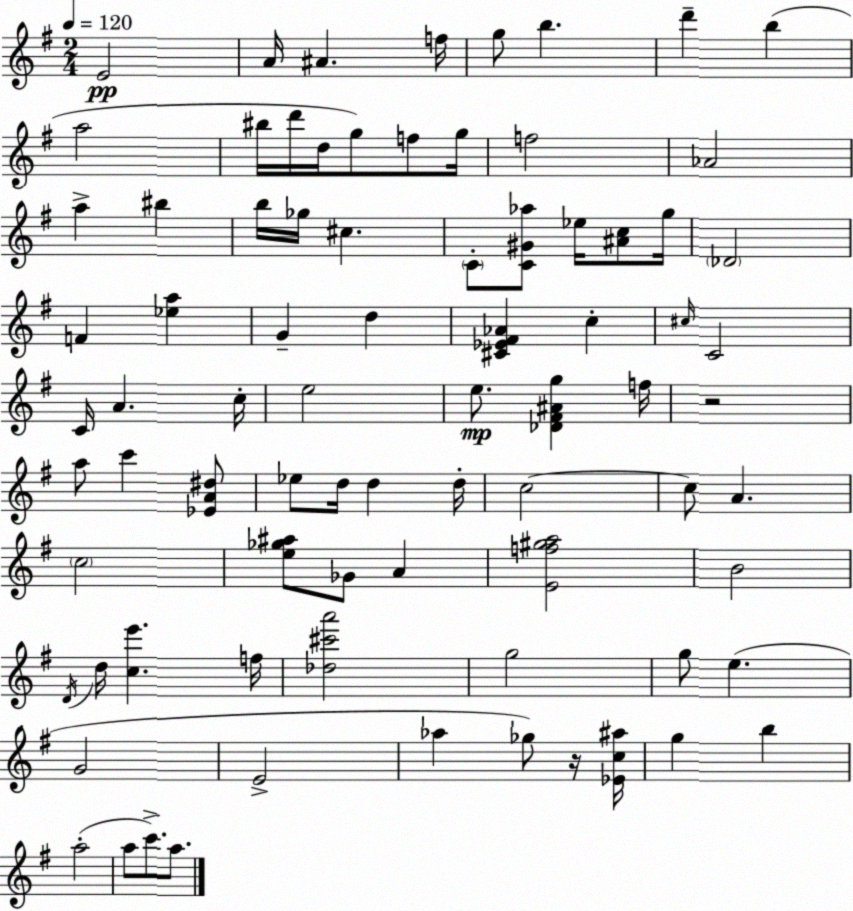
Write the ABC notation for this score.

X:1
T:
M:2/4
L:1/8
Q:1/4=120
K:G
!pp!E4 | A/2 ^A3 =f/2 | g b3 | !tenuto!d'2 (b2 |
a4 | ^b/2 d'/2 d/2 g) =f g/2 | =f4 | _A4 |
!accent!a2 ^b2 | b/2 _g/2 ^c3 | .C [C^G_a] _e/2 [^Ac] =g/2 | _D4 |
=F2 [_ea]2 | !tenuto!G2 d2 | [^C_EF_A]2 .=c2 | {^c/2} =C4 |
C/2 A3 .c/2 | e4 | !mp!e3/2 [_DF^Ag]2 =f/2 | z4 |
a c'2 [_EA^d] | _e d/2 d2 .d/2 | c4- | c A3 |
c4 | [e_g^a] _G =A2 | [E=f^ga]4 | B4 |
{/D/2} d/2 [ce']3 =f/2 | [_d^c'a']4 | g4 | g (e3 |
G4 | !accent!E4 | _a2 _g) z/2 [_Ec^a]/2 | g2 b2 |
(.a4 | a !accent!c'3/2) a3/2 |]